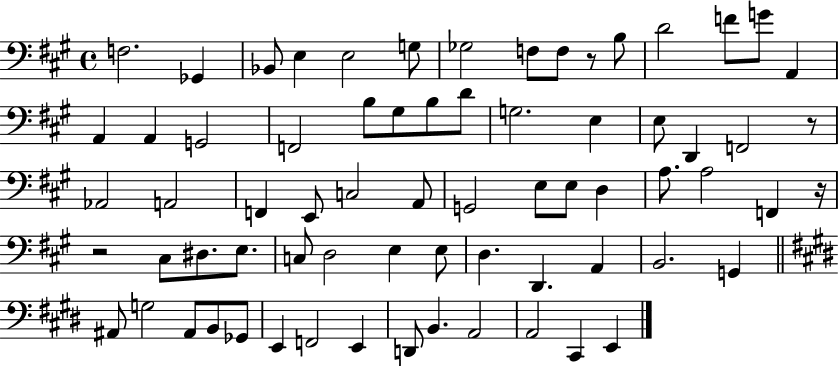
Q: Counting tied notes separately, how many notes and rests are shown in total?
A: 70